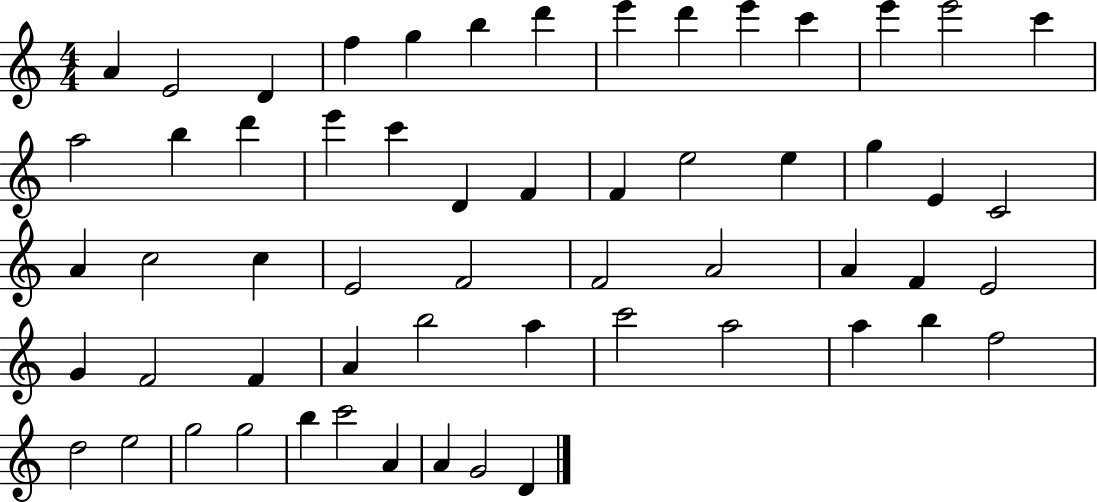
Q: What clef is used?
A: treble